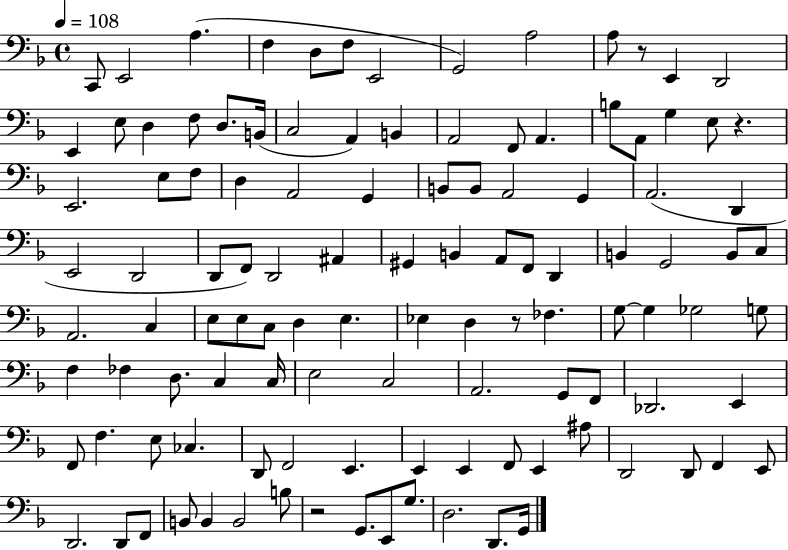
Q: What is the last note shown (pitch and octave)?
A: G2